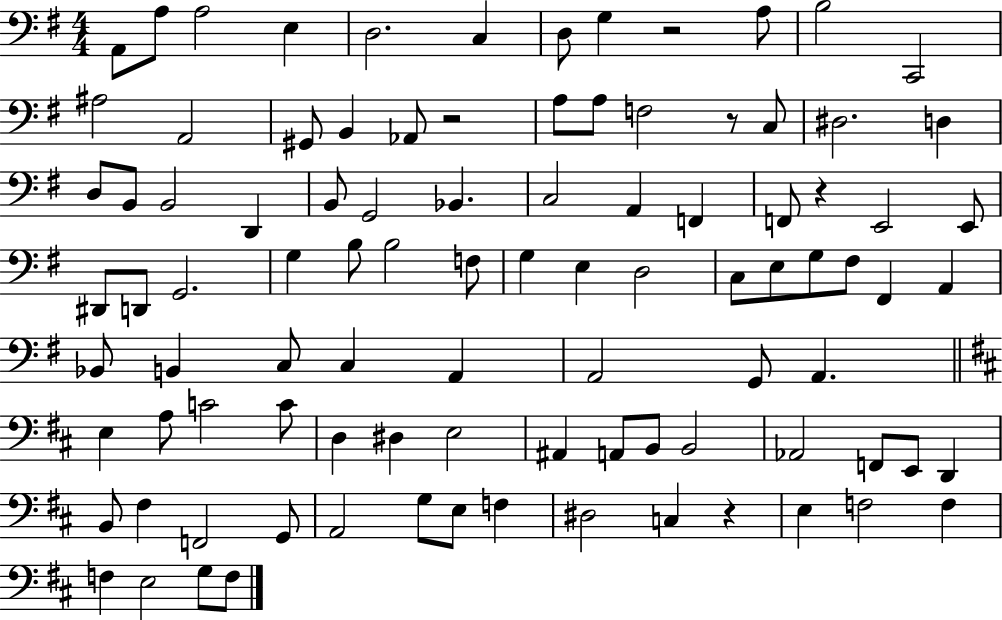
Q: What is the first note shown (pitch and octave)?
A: A2